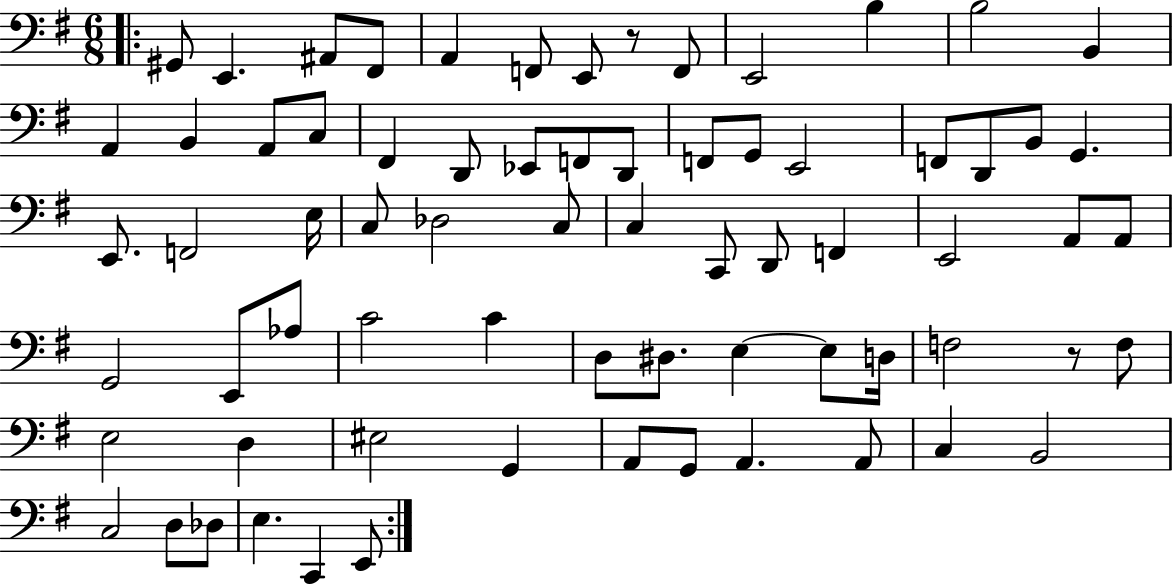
G#2/e E2/q. A#2/e F#2/e A2/q F2/e E2/e R/e F2/e E2/h B3/q B3/h B2/q A2/q B2/q A2/e C3/e F#2/q D2/e Eb2/e F2/e D2/e F2/e G2/e E2/h F2/e D2/e B2/e G2/q. E2/e. F2/h E3/s C3/e Db3/h C3/e C3/q C2/e D2/e F2/q E2/h A2/e A2/e G2/h E2/e Ab3/e C4/h C4/q D3/e D#3/e. E3/q E3/e D3/s F3/h R/e F3/e E3/h D3/q E#3/h G2/q A2/e G2/e A2/q. A2/e C3/q B2/h C3/h D3/e Db3/e E3/q. C2/q E2/e